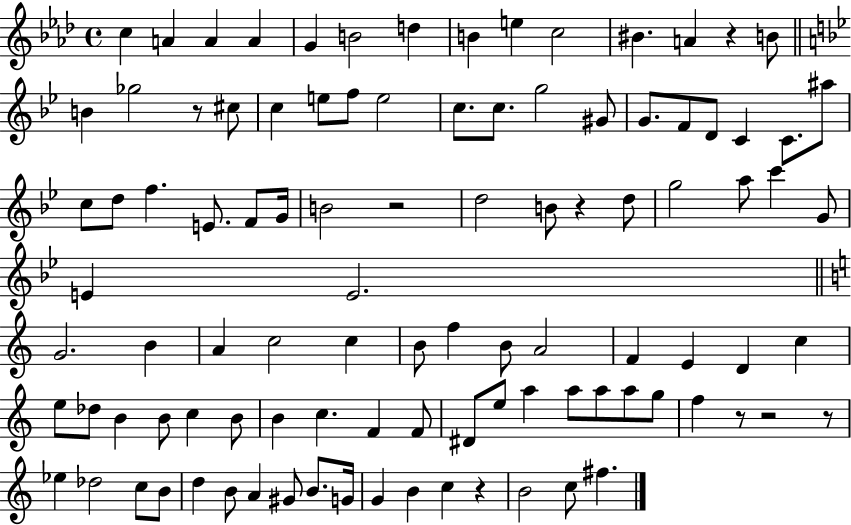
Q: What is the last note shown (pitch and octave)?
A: F#5